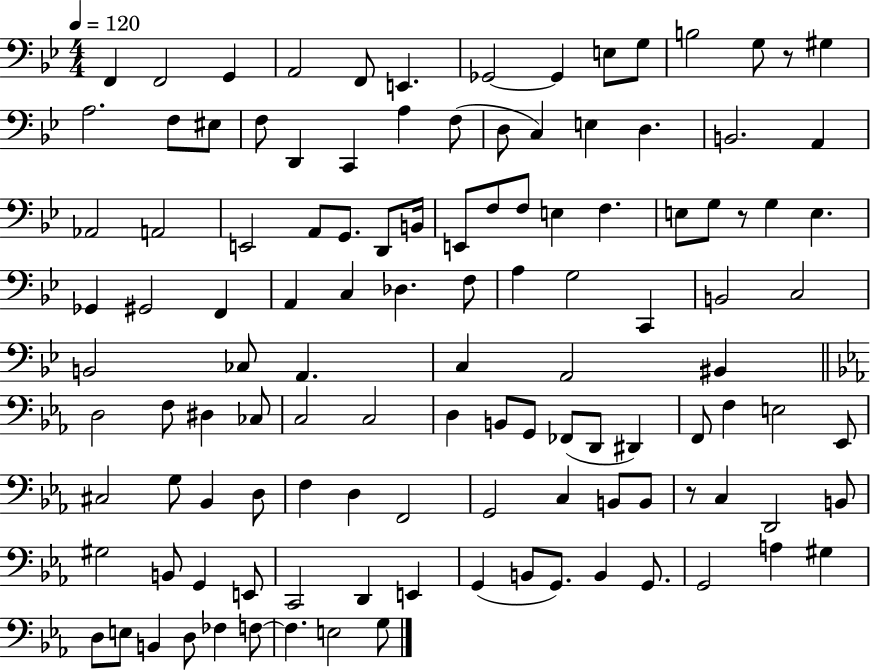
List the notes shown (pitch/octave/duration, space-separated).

F2/q F2/h G2/q A2/h F2/e E2/q. Gb2/h Gb2/q E3/e G3/e B3/h G3/e R/e G#3/q A3/h. F3/e E#3/e F3/e D2/q C2/q A3/q F3/e D3/e C3/q E3/q D3/q. B2/h. A2/q Ab2/h A2/h E2/h A2/e G2/e. D2/e B2/s E2/e F3/e F3/e E3/q F3/q. E3/e G3/e R/e G3/q E3/q. Gb2/q G#2/h F2/q A2/q C3/q Db3/q. F3/e A3/q G3/h C2/q B2/h C3/h B2/h Cb3/e A2/q. C3/q A2/h B#2/q D3/h F3/e D#3/q Cb3/e C3/h C3/h D3/q B2/e G2/e Fb2/e D2/e D#2/q F2/e F3/q E3/h Eb2/e C#3/h G3/e Bb2/q D3/e F3/q D3/q F2/h G2/h C3/q B2/e B2/e R/e C3/q D2/h B2/e G#3/h B2/e G2/q E2/e C2/h D2/q E2/q G2/q B2/e G2/e. B2/q G2/e. G2/h A3/q G#3/q D3/e E3/e B2/q D3/e Fb3/q F3/e F3/q. E3/h G3/e